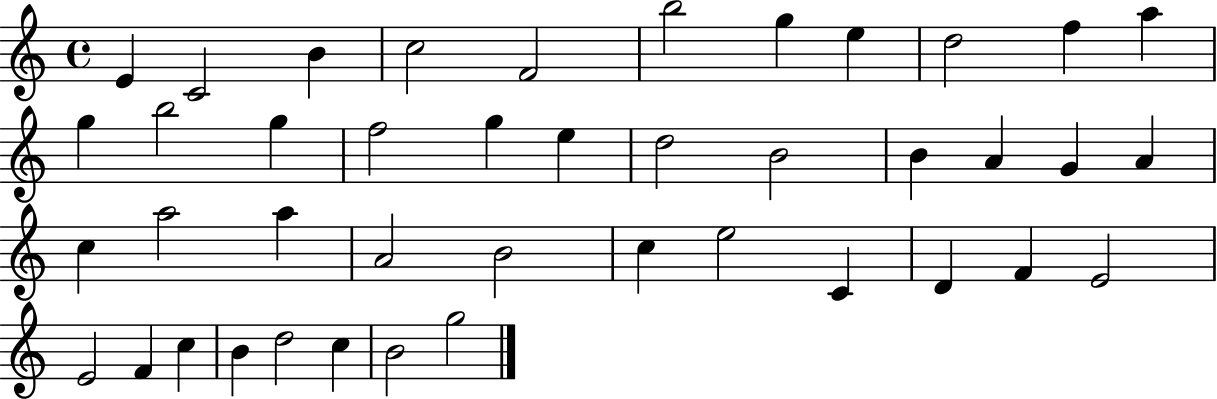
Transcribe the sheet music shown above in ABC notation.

X:1
T:
M:C
L:1/8
K:C
E2 C4 B2 | c4 F4 | b4 g2 e2 | d4 f2 a2 |
g2 b4 g2 | f4 g2 e2 | d4 B4 | B2 A2 G2 A2 |
c2 a4 a2 | A4 B4 | c2 e4 C2 | D2 F2 E4 |
E4 F2 c2 | B2 d4 c2 | B4 g4 |]